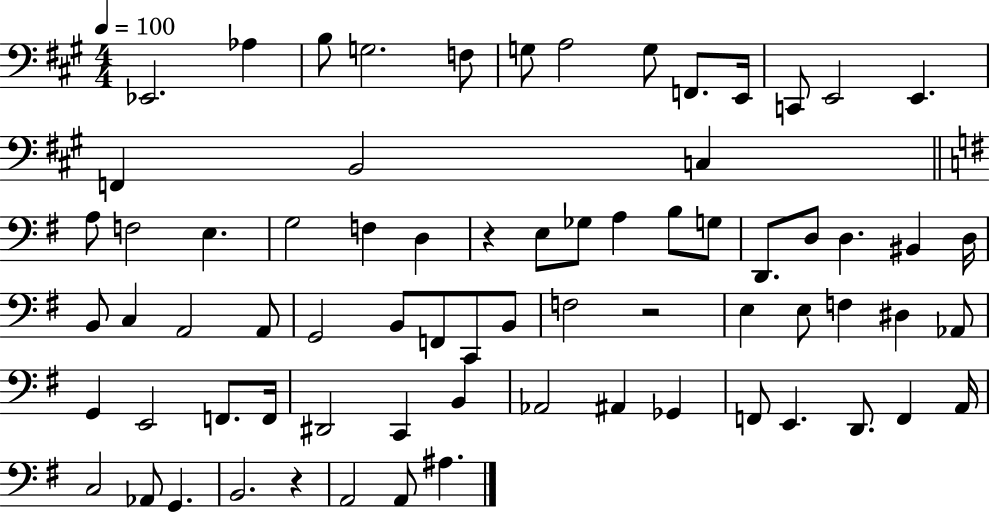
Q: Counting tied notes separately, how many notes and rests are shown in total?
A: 72